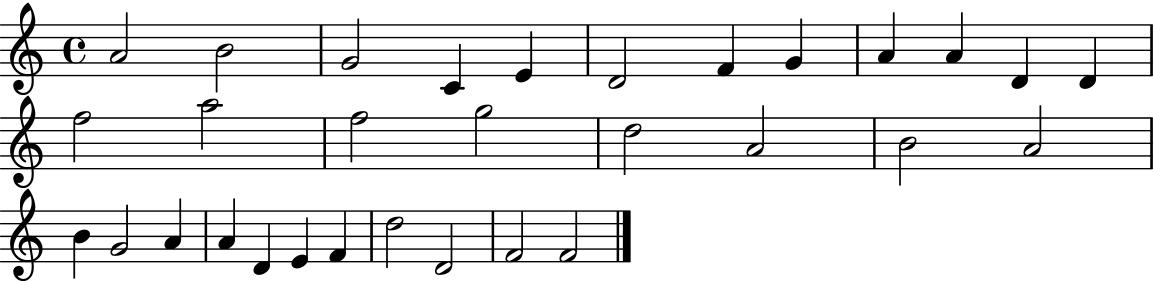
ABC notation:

X:1
T:
M:C
L:1/8
K:C
A4 B4 | G4 C2 E2 | D4 F2 G2 | A2 A2 D2 D2 |
f4 a4 | f4 g4 | d4 A4 | B4 A4 |
B2 G4 A2 | A2 D2 E2 F2 | d4 D4 | F4 F4 |]